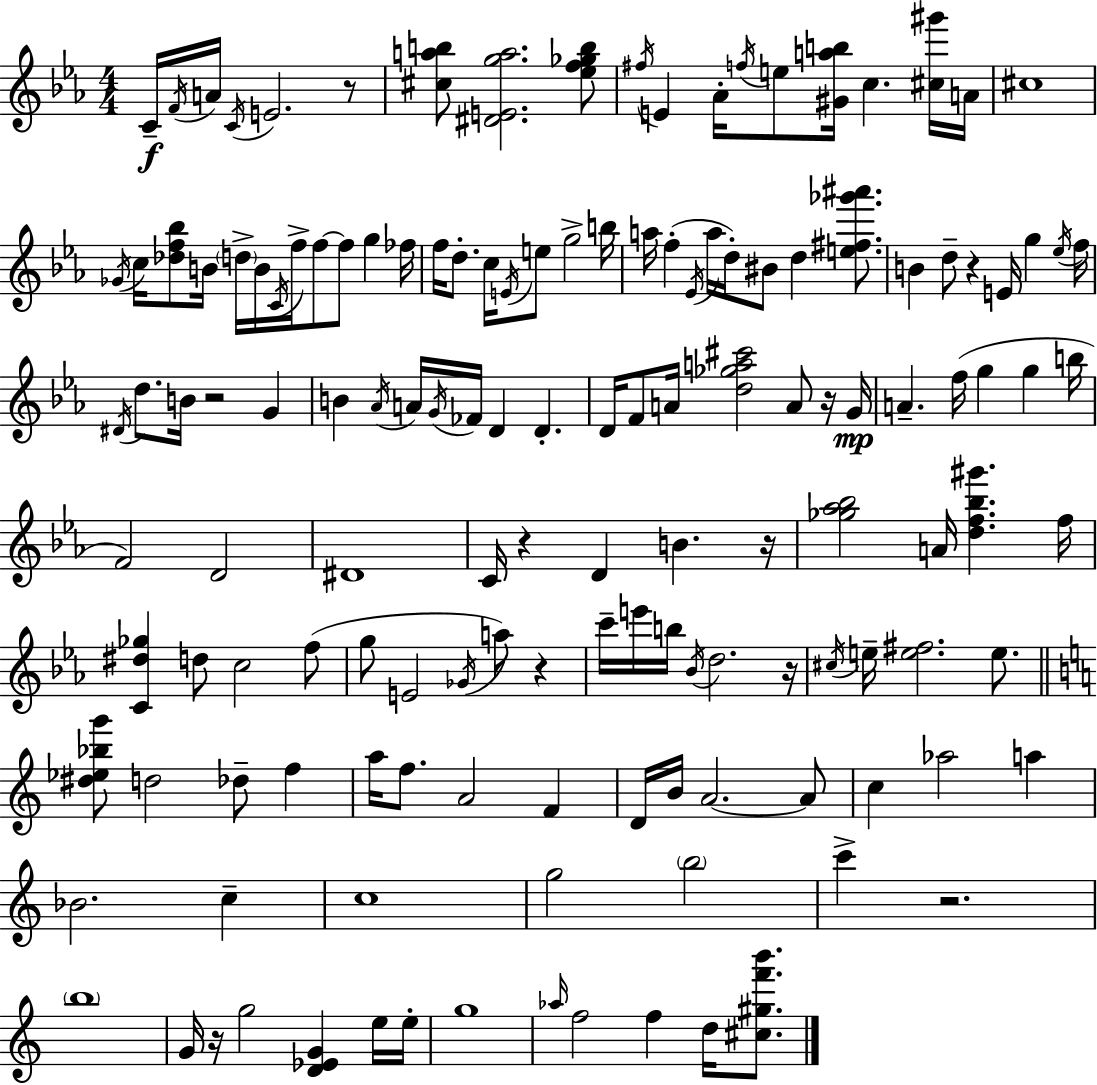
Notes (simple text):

C4/s {F4/s} A4/s {C4/s} E4/h. R/e [C#5,A5,B5]/e [D#4,E4,G5,A5]/h. [Eb5,F5,Gb5,B5]/e {F#5/s} E4/q Ab4/s {F5/s} E5/e [G#4,A5,B5]/s C5/q. [C#5,G#6]/s A4/s C#5/w {Gb4/s} C5/s [Db5,F5,Bb5]/e B4/s D5/s B4/s {C4/s} F5/s F5/e F5/e G5/q Fb5/s F5/s D5/e. C5/s {E4/s} E5/e G5/h B5/s A5/s F5/q {Eb4/s} A5/s D5/s B#4/e D5/q [E5,F#5,Gb6,A#6]/e. B4/q D5/e R/q E4/s G5/q {Eb5/s} F5/s {D#4/s} D5/e. B4/s R/h G4/q B4/q {Ab4/s} A4/s {G4/s} Fb4/s D4/q D4/q. D4/s F4/e A4/s [D5,Gb5,A5,C#6]/h A4/e R/s G4/s A4/q. F5/s G5/q G5/q B5/s F4/h D4/h D#4/w C4/s R/q D4/q B4/q. R/s [Gb5,Ab5,Bb5]/h A4/s [D5,F5,Bb5,G#6]/q. F5/s [C4,D#5,Gb5]/q D5/e C5/h F5/e G5/e E4/h {Gb4/s} A5/e R/q C6/s E6/s B5/s {Bb4/s} D5/h. R/s {C#5/s} E5/s [E5,F#5]/h. E5/e. [D#5,Eb5,Bb5,G6]/e D5/h Db5/e F5/q A5/s F5/e. A4/h F4/q D4/s B4/s A4/h. A4/e C5/q Ab5/h A5/q Bb4/h. C5/q C5/w G5/h B5/h C6/q R/h. B5/w G4/s R/s G5/h [D4,Eb4,G4]/q E5/s E5/s G5/w {Ab5/s} F5/h F5/q D5/s [C#5,G#5,F6,B6]/e.